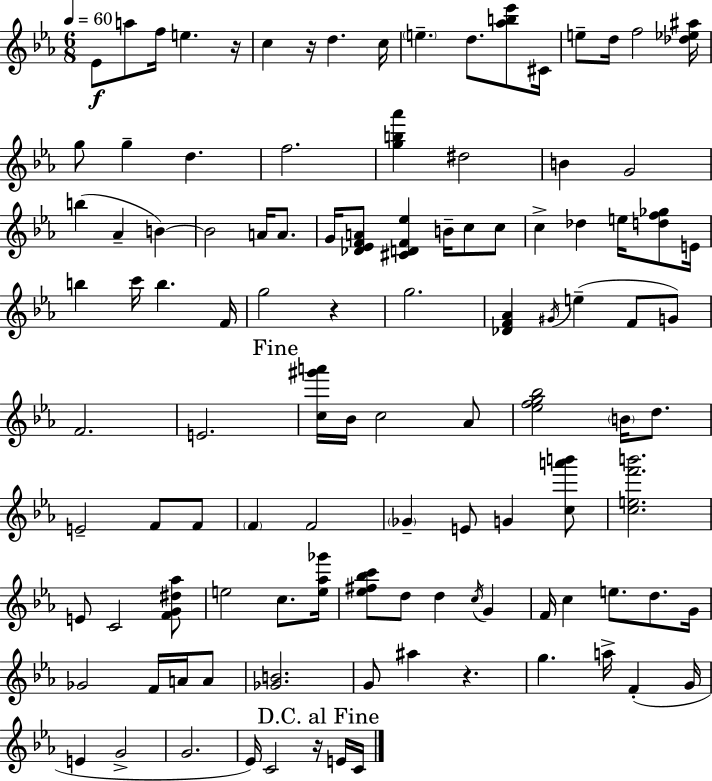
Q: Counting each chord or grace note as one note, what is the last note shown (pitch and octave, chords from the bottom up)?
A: C4